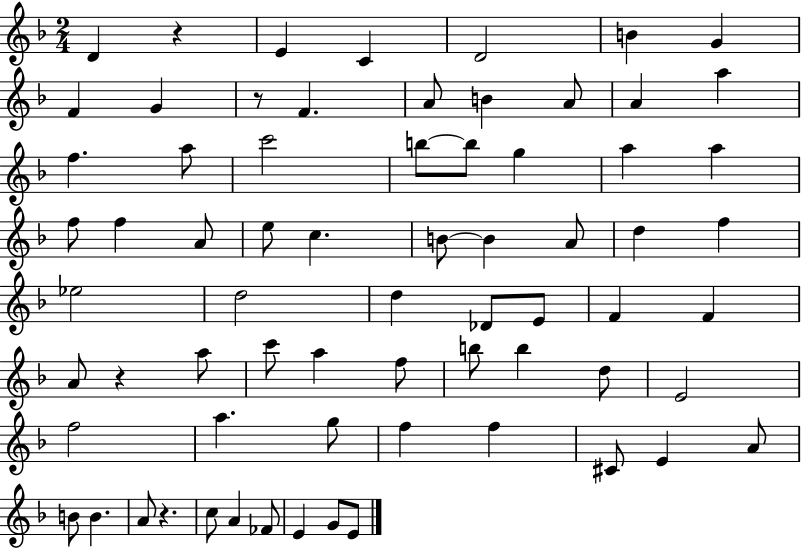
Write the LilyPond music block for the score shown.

{
  \clef treble
  \numericTimeSignature
  \time 2/4
  \key f \major
  d'4 r4 | e'4 c'4 | d'2 | b'4 g'4 | \break f'4 g'4 | r8 f'4. | a'8 b'4 a'8 | a'4 a''4 | \break f''4. a''8 | c'''2 | b''8~ b''8 g''4 | a''4 a''4 | \break f''8 f''4 a'8 | e''8 c''4. | b'8~ b'4 a'8 | d''4 f''4 | \break ees''2 | d''2 | d''4 des'8 e'8 | f'4 f'4 | \break a'8 r4 a''8 | c'''8 a''4 f''8 | b''8 b''4 d''8 | e'2 | \break f''2 | a''4. g''8 | f''4 f''4 | cis'8 e'4 a'8 | \break b'8 b'4. | a'8 r4. | c''8 a'4 fes'8 | e'4 g'8 e'8 | \break \bar "|."
}